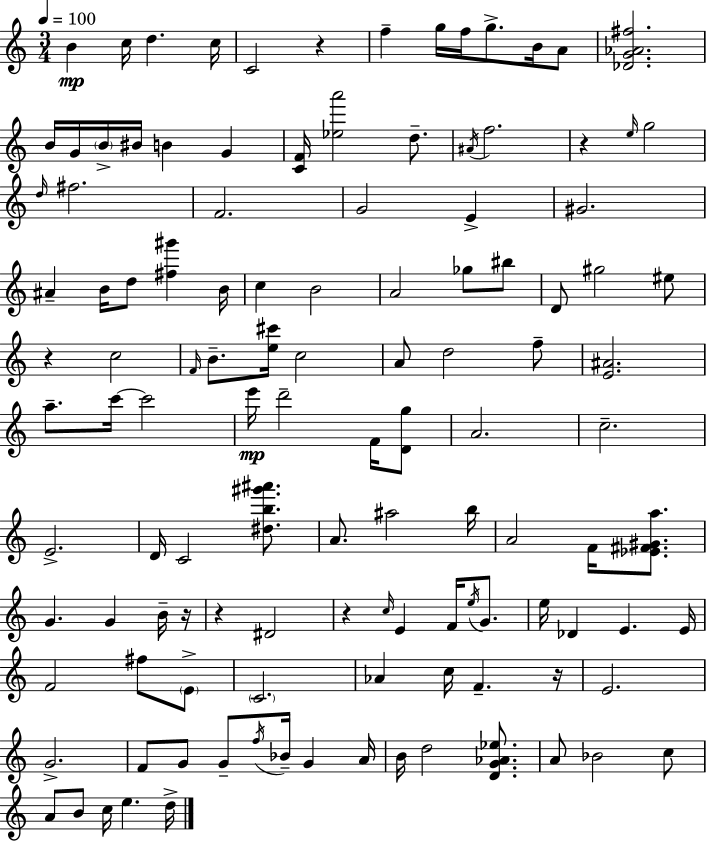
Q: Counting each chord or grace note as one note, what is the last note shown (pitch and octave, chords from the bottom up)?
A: D5